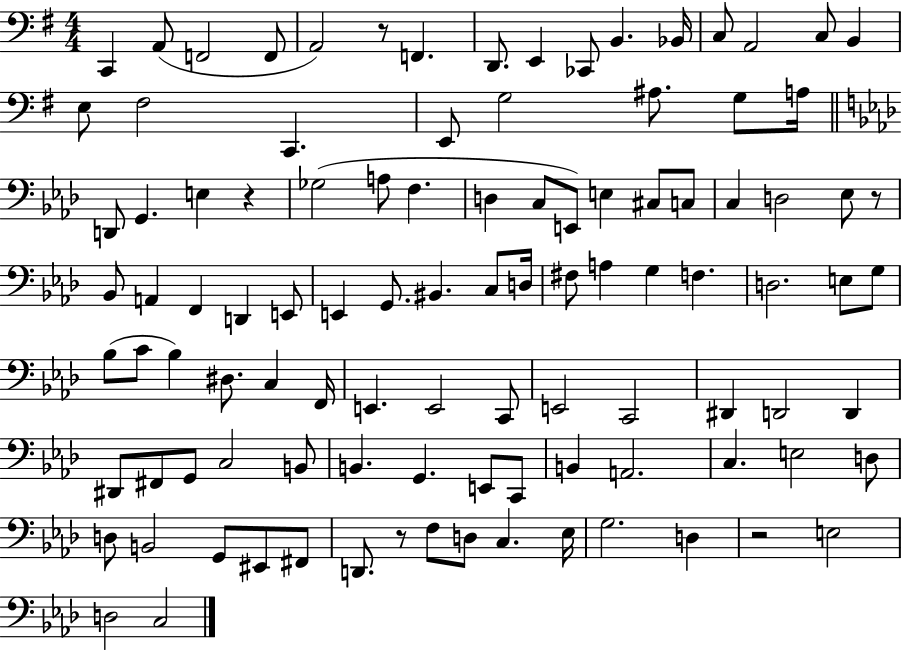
C2/q A2/e F2/h F2/e A2/h R/e F2/q. D2/e. E2/q Cb2/e B2/q. Bb2/s C3/e A2/h C3/e B2/q E3/e F#3/h C2/q. E2/e G3/h A#3/e. G3/e A3/s D2/e G2/q. E3/q R/q Gb3/h A3/e F3/q. D3/q C3/e E2/e E3/q C#3/e C3/e C3/q D3/h Eb3/e R/e Bb2/e A2/q F2/q D2/q E2/e E2/q G2/e. B#2/q. C3/e D3/s F#3/e A3/q G3/q F3/q. D3/h. E3/e G3/e Bb3/e C4/e Bb3/q D#3/e. C3/q F2/s E2/q. E2/h C2/e E2/h C2/h D#2/q D2/h D2/q D#2/e F#2/e G2/e C3/h B2/e B2/q. G2/q. E2/e C2/e B2/q A2/h. C3/q. E3/h D3/e D3/e B2/h G2/e E#2/e F#2/e D2/e. R/e F3/e D3/e C3/q. Eb3/s G3/h. D3/q R/h E3/h D3/h C3/h